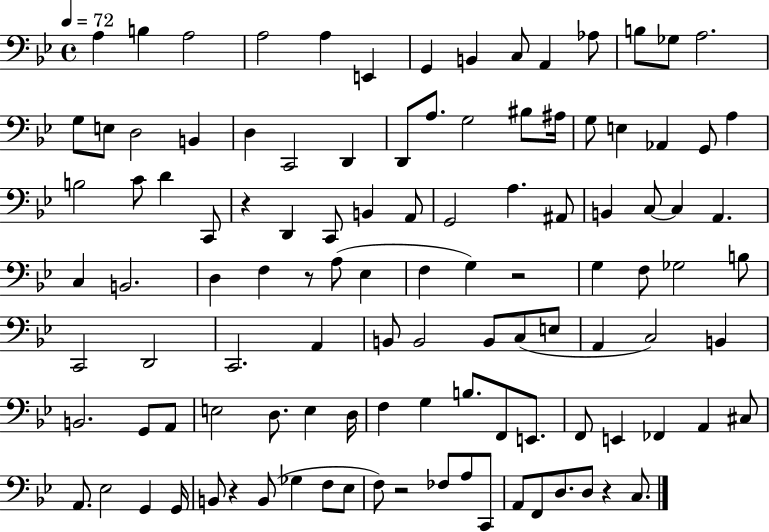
X:1
T:
M:C
L:1/8
Q:1/4=72
K:Bb clef=bass
A,2 =B,2 A,4 | A,4 A,2 =E,,2 | G,,2 =B,,2 C, A,,2 _A, | =B, _G, A,6 |
G, =E, D,4 =B,,2 | D,2 C,,4 D,,2 | D,, A,3/2 G,4 ^B, ^A,/2 | G, =E,2 _A,,2 G,, =A,2 |
=B,4 C D2 C,, | z2 D,,2 C,, =B,,2 A,, | G,,4 A,3 ^A,, | =B,,2 C,- C,2 A,,3 |
C,2 =B,,6 | D,2 F,2 z (A, E,2 | F,2 G,2) z4 | G,2 F, _G,4 =B, |
C,,4 D,,4 | C,,6 A,,2 | =B,, =B,,4 =B,, (C, =E, | A,,2 C,4) =B,,2 |
=B,,6 G,, A,, | =E,4 D,3/2 =E,2 D,/2 | F,2 G,2 =B,3/2 F,, =E,,3/2 | F,, =E,,2 _F,,2 A,,2 ^C, |
A,,3/2 E,4 G,,2 G,,/2 | =B,, z2 (=B,, _G,2 F, E, | F,) z4 _F, A, C,, | A,, F,, D,3/2 D, z2 C,3/2 |]